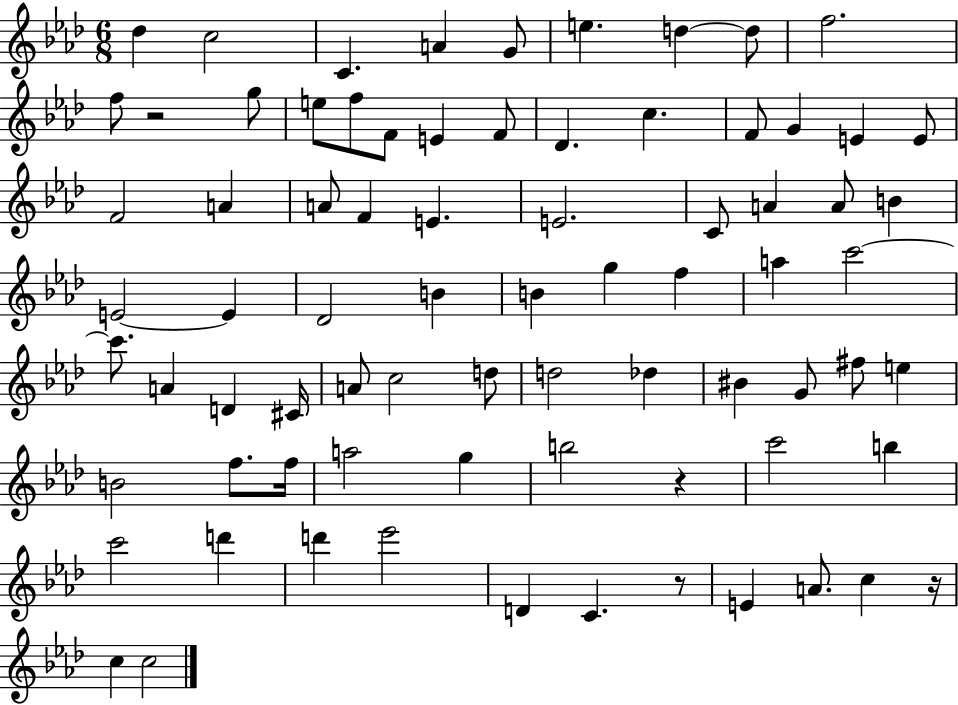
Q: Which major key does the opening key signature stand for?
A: Ab major